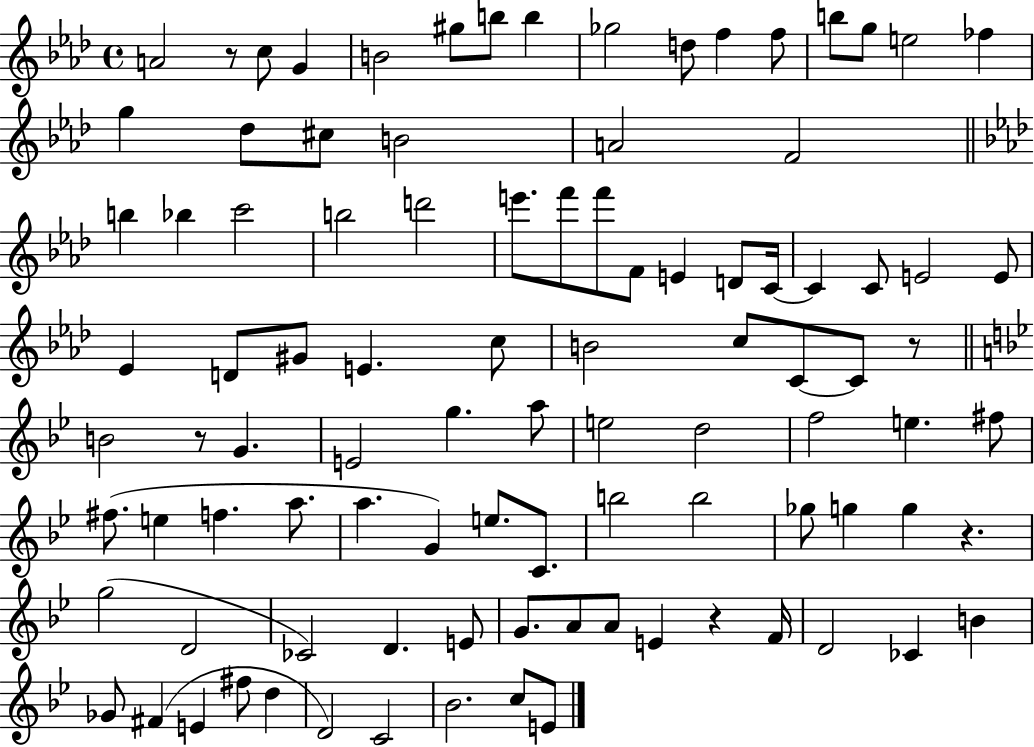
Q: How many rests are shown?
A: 5